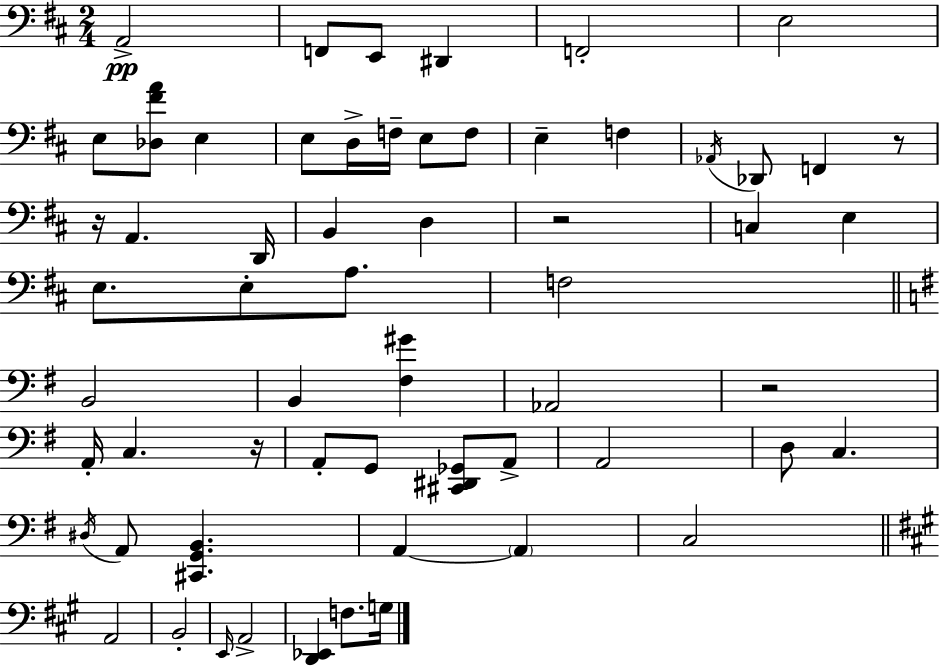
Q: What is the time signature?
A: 2/4